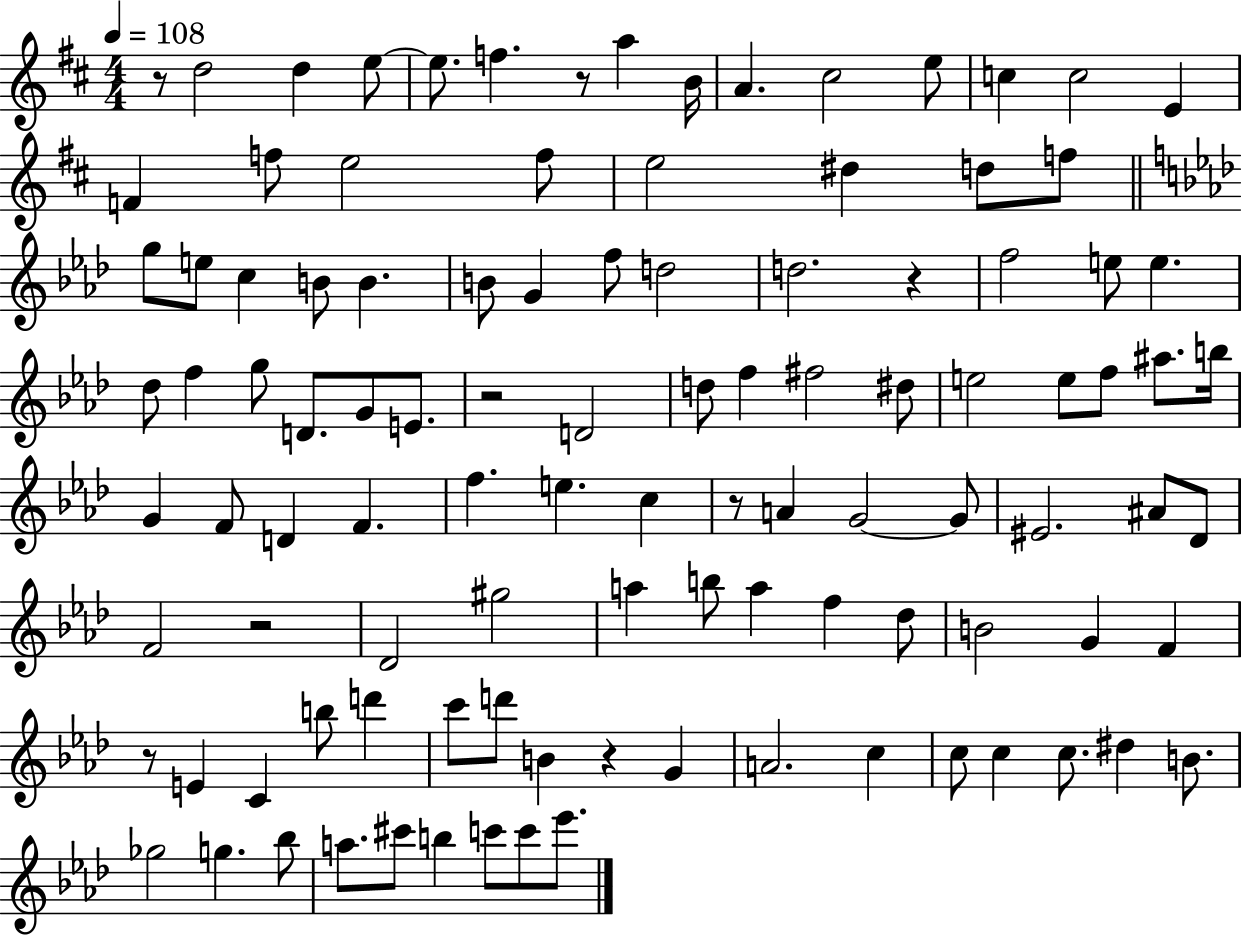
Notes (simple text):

R/e D5/h D5/q E5/e E5/e. F5/q. R/e A5/q B4/s A4/q. C#5/h E5/e C5/q C5/h E4/q F4/q F5/e E5/h F5/e E5/h D#5/q D5/e F5/e G5/e E5/e C5/q B4/e B4/q. B4/e G4/q F5/e D5/h D5/h. R/q F5/h E5/e E5/q. Db5/e F5/q G5/e D4/e. G4/e E4/e. R/h D4/h D5/e F5/q F#5/h D#5/e E5/h E5/e F5/e A#5/e. B5/s G4/q F4/e D4/q F4/q. F5/q. E5/q. C5/q R/e A4/q G4/h G4/e E#4/h. A#4/e Db4/e F4/h R/h Db4/h G#5/h A5/q B5/e A5/q F5/q Db5/e B4/h G4/q F4/q R/e E4/q C4/q B5/e D6/q C6/e D6/e B4/q R/q G4/q A4/h. C5/q C5/e C5/q C5/e. D#5/q B4/e. Gb5/h G5/q. Bb5/e A5/e. C#6/e B5/q C6/e C6/e Eb6/e.